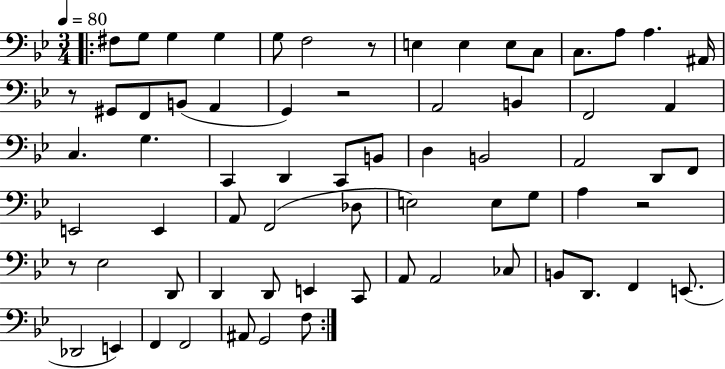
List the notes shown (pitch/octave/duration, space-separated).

F#3/e G3/e G3/q G3/q G3/e F3/h R/e E3/q E3/q E3/e C3/e C3/e. A3/e A3/q. A#2/s R/e G#2/e F2/e B2/e A2/q G2/q R/h A2/h B2/q F2/h A2/q C3/q. G3/q. C2/q D2/q C2/e B2/e D3/q B2/h A2/h D2/e F2/e E2/h E2/q A2/e F2/h Db3/e E3/h E3/e G3/e A3/q R/h R/e Eb3/h D2/e D2/q D2/e E2/q C2/e A2/e A2/h Cb3/e B2/e D2/e. F2/q E2/e. Db2/h E2/q F2/q F2/h A#2/e G2/h F3/e